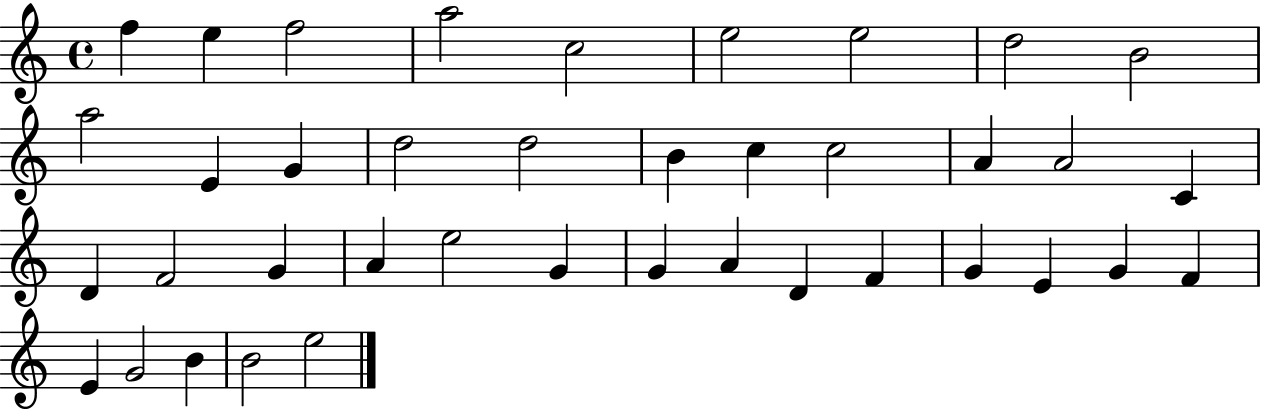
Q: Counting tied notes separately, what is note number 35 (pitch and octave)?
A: E4